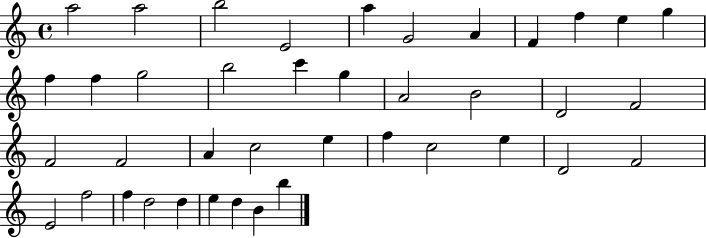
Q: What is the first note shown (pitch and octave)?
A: A5